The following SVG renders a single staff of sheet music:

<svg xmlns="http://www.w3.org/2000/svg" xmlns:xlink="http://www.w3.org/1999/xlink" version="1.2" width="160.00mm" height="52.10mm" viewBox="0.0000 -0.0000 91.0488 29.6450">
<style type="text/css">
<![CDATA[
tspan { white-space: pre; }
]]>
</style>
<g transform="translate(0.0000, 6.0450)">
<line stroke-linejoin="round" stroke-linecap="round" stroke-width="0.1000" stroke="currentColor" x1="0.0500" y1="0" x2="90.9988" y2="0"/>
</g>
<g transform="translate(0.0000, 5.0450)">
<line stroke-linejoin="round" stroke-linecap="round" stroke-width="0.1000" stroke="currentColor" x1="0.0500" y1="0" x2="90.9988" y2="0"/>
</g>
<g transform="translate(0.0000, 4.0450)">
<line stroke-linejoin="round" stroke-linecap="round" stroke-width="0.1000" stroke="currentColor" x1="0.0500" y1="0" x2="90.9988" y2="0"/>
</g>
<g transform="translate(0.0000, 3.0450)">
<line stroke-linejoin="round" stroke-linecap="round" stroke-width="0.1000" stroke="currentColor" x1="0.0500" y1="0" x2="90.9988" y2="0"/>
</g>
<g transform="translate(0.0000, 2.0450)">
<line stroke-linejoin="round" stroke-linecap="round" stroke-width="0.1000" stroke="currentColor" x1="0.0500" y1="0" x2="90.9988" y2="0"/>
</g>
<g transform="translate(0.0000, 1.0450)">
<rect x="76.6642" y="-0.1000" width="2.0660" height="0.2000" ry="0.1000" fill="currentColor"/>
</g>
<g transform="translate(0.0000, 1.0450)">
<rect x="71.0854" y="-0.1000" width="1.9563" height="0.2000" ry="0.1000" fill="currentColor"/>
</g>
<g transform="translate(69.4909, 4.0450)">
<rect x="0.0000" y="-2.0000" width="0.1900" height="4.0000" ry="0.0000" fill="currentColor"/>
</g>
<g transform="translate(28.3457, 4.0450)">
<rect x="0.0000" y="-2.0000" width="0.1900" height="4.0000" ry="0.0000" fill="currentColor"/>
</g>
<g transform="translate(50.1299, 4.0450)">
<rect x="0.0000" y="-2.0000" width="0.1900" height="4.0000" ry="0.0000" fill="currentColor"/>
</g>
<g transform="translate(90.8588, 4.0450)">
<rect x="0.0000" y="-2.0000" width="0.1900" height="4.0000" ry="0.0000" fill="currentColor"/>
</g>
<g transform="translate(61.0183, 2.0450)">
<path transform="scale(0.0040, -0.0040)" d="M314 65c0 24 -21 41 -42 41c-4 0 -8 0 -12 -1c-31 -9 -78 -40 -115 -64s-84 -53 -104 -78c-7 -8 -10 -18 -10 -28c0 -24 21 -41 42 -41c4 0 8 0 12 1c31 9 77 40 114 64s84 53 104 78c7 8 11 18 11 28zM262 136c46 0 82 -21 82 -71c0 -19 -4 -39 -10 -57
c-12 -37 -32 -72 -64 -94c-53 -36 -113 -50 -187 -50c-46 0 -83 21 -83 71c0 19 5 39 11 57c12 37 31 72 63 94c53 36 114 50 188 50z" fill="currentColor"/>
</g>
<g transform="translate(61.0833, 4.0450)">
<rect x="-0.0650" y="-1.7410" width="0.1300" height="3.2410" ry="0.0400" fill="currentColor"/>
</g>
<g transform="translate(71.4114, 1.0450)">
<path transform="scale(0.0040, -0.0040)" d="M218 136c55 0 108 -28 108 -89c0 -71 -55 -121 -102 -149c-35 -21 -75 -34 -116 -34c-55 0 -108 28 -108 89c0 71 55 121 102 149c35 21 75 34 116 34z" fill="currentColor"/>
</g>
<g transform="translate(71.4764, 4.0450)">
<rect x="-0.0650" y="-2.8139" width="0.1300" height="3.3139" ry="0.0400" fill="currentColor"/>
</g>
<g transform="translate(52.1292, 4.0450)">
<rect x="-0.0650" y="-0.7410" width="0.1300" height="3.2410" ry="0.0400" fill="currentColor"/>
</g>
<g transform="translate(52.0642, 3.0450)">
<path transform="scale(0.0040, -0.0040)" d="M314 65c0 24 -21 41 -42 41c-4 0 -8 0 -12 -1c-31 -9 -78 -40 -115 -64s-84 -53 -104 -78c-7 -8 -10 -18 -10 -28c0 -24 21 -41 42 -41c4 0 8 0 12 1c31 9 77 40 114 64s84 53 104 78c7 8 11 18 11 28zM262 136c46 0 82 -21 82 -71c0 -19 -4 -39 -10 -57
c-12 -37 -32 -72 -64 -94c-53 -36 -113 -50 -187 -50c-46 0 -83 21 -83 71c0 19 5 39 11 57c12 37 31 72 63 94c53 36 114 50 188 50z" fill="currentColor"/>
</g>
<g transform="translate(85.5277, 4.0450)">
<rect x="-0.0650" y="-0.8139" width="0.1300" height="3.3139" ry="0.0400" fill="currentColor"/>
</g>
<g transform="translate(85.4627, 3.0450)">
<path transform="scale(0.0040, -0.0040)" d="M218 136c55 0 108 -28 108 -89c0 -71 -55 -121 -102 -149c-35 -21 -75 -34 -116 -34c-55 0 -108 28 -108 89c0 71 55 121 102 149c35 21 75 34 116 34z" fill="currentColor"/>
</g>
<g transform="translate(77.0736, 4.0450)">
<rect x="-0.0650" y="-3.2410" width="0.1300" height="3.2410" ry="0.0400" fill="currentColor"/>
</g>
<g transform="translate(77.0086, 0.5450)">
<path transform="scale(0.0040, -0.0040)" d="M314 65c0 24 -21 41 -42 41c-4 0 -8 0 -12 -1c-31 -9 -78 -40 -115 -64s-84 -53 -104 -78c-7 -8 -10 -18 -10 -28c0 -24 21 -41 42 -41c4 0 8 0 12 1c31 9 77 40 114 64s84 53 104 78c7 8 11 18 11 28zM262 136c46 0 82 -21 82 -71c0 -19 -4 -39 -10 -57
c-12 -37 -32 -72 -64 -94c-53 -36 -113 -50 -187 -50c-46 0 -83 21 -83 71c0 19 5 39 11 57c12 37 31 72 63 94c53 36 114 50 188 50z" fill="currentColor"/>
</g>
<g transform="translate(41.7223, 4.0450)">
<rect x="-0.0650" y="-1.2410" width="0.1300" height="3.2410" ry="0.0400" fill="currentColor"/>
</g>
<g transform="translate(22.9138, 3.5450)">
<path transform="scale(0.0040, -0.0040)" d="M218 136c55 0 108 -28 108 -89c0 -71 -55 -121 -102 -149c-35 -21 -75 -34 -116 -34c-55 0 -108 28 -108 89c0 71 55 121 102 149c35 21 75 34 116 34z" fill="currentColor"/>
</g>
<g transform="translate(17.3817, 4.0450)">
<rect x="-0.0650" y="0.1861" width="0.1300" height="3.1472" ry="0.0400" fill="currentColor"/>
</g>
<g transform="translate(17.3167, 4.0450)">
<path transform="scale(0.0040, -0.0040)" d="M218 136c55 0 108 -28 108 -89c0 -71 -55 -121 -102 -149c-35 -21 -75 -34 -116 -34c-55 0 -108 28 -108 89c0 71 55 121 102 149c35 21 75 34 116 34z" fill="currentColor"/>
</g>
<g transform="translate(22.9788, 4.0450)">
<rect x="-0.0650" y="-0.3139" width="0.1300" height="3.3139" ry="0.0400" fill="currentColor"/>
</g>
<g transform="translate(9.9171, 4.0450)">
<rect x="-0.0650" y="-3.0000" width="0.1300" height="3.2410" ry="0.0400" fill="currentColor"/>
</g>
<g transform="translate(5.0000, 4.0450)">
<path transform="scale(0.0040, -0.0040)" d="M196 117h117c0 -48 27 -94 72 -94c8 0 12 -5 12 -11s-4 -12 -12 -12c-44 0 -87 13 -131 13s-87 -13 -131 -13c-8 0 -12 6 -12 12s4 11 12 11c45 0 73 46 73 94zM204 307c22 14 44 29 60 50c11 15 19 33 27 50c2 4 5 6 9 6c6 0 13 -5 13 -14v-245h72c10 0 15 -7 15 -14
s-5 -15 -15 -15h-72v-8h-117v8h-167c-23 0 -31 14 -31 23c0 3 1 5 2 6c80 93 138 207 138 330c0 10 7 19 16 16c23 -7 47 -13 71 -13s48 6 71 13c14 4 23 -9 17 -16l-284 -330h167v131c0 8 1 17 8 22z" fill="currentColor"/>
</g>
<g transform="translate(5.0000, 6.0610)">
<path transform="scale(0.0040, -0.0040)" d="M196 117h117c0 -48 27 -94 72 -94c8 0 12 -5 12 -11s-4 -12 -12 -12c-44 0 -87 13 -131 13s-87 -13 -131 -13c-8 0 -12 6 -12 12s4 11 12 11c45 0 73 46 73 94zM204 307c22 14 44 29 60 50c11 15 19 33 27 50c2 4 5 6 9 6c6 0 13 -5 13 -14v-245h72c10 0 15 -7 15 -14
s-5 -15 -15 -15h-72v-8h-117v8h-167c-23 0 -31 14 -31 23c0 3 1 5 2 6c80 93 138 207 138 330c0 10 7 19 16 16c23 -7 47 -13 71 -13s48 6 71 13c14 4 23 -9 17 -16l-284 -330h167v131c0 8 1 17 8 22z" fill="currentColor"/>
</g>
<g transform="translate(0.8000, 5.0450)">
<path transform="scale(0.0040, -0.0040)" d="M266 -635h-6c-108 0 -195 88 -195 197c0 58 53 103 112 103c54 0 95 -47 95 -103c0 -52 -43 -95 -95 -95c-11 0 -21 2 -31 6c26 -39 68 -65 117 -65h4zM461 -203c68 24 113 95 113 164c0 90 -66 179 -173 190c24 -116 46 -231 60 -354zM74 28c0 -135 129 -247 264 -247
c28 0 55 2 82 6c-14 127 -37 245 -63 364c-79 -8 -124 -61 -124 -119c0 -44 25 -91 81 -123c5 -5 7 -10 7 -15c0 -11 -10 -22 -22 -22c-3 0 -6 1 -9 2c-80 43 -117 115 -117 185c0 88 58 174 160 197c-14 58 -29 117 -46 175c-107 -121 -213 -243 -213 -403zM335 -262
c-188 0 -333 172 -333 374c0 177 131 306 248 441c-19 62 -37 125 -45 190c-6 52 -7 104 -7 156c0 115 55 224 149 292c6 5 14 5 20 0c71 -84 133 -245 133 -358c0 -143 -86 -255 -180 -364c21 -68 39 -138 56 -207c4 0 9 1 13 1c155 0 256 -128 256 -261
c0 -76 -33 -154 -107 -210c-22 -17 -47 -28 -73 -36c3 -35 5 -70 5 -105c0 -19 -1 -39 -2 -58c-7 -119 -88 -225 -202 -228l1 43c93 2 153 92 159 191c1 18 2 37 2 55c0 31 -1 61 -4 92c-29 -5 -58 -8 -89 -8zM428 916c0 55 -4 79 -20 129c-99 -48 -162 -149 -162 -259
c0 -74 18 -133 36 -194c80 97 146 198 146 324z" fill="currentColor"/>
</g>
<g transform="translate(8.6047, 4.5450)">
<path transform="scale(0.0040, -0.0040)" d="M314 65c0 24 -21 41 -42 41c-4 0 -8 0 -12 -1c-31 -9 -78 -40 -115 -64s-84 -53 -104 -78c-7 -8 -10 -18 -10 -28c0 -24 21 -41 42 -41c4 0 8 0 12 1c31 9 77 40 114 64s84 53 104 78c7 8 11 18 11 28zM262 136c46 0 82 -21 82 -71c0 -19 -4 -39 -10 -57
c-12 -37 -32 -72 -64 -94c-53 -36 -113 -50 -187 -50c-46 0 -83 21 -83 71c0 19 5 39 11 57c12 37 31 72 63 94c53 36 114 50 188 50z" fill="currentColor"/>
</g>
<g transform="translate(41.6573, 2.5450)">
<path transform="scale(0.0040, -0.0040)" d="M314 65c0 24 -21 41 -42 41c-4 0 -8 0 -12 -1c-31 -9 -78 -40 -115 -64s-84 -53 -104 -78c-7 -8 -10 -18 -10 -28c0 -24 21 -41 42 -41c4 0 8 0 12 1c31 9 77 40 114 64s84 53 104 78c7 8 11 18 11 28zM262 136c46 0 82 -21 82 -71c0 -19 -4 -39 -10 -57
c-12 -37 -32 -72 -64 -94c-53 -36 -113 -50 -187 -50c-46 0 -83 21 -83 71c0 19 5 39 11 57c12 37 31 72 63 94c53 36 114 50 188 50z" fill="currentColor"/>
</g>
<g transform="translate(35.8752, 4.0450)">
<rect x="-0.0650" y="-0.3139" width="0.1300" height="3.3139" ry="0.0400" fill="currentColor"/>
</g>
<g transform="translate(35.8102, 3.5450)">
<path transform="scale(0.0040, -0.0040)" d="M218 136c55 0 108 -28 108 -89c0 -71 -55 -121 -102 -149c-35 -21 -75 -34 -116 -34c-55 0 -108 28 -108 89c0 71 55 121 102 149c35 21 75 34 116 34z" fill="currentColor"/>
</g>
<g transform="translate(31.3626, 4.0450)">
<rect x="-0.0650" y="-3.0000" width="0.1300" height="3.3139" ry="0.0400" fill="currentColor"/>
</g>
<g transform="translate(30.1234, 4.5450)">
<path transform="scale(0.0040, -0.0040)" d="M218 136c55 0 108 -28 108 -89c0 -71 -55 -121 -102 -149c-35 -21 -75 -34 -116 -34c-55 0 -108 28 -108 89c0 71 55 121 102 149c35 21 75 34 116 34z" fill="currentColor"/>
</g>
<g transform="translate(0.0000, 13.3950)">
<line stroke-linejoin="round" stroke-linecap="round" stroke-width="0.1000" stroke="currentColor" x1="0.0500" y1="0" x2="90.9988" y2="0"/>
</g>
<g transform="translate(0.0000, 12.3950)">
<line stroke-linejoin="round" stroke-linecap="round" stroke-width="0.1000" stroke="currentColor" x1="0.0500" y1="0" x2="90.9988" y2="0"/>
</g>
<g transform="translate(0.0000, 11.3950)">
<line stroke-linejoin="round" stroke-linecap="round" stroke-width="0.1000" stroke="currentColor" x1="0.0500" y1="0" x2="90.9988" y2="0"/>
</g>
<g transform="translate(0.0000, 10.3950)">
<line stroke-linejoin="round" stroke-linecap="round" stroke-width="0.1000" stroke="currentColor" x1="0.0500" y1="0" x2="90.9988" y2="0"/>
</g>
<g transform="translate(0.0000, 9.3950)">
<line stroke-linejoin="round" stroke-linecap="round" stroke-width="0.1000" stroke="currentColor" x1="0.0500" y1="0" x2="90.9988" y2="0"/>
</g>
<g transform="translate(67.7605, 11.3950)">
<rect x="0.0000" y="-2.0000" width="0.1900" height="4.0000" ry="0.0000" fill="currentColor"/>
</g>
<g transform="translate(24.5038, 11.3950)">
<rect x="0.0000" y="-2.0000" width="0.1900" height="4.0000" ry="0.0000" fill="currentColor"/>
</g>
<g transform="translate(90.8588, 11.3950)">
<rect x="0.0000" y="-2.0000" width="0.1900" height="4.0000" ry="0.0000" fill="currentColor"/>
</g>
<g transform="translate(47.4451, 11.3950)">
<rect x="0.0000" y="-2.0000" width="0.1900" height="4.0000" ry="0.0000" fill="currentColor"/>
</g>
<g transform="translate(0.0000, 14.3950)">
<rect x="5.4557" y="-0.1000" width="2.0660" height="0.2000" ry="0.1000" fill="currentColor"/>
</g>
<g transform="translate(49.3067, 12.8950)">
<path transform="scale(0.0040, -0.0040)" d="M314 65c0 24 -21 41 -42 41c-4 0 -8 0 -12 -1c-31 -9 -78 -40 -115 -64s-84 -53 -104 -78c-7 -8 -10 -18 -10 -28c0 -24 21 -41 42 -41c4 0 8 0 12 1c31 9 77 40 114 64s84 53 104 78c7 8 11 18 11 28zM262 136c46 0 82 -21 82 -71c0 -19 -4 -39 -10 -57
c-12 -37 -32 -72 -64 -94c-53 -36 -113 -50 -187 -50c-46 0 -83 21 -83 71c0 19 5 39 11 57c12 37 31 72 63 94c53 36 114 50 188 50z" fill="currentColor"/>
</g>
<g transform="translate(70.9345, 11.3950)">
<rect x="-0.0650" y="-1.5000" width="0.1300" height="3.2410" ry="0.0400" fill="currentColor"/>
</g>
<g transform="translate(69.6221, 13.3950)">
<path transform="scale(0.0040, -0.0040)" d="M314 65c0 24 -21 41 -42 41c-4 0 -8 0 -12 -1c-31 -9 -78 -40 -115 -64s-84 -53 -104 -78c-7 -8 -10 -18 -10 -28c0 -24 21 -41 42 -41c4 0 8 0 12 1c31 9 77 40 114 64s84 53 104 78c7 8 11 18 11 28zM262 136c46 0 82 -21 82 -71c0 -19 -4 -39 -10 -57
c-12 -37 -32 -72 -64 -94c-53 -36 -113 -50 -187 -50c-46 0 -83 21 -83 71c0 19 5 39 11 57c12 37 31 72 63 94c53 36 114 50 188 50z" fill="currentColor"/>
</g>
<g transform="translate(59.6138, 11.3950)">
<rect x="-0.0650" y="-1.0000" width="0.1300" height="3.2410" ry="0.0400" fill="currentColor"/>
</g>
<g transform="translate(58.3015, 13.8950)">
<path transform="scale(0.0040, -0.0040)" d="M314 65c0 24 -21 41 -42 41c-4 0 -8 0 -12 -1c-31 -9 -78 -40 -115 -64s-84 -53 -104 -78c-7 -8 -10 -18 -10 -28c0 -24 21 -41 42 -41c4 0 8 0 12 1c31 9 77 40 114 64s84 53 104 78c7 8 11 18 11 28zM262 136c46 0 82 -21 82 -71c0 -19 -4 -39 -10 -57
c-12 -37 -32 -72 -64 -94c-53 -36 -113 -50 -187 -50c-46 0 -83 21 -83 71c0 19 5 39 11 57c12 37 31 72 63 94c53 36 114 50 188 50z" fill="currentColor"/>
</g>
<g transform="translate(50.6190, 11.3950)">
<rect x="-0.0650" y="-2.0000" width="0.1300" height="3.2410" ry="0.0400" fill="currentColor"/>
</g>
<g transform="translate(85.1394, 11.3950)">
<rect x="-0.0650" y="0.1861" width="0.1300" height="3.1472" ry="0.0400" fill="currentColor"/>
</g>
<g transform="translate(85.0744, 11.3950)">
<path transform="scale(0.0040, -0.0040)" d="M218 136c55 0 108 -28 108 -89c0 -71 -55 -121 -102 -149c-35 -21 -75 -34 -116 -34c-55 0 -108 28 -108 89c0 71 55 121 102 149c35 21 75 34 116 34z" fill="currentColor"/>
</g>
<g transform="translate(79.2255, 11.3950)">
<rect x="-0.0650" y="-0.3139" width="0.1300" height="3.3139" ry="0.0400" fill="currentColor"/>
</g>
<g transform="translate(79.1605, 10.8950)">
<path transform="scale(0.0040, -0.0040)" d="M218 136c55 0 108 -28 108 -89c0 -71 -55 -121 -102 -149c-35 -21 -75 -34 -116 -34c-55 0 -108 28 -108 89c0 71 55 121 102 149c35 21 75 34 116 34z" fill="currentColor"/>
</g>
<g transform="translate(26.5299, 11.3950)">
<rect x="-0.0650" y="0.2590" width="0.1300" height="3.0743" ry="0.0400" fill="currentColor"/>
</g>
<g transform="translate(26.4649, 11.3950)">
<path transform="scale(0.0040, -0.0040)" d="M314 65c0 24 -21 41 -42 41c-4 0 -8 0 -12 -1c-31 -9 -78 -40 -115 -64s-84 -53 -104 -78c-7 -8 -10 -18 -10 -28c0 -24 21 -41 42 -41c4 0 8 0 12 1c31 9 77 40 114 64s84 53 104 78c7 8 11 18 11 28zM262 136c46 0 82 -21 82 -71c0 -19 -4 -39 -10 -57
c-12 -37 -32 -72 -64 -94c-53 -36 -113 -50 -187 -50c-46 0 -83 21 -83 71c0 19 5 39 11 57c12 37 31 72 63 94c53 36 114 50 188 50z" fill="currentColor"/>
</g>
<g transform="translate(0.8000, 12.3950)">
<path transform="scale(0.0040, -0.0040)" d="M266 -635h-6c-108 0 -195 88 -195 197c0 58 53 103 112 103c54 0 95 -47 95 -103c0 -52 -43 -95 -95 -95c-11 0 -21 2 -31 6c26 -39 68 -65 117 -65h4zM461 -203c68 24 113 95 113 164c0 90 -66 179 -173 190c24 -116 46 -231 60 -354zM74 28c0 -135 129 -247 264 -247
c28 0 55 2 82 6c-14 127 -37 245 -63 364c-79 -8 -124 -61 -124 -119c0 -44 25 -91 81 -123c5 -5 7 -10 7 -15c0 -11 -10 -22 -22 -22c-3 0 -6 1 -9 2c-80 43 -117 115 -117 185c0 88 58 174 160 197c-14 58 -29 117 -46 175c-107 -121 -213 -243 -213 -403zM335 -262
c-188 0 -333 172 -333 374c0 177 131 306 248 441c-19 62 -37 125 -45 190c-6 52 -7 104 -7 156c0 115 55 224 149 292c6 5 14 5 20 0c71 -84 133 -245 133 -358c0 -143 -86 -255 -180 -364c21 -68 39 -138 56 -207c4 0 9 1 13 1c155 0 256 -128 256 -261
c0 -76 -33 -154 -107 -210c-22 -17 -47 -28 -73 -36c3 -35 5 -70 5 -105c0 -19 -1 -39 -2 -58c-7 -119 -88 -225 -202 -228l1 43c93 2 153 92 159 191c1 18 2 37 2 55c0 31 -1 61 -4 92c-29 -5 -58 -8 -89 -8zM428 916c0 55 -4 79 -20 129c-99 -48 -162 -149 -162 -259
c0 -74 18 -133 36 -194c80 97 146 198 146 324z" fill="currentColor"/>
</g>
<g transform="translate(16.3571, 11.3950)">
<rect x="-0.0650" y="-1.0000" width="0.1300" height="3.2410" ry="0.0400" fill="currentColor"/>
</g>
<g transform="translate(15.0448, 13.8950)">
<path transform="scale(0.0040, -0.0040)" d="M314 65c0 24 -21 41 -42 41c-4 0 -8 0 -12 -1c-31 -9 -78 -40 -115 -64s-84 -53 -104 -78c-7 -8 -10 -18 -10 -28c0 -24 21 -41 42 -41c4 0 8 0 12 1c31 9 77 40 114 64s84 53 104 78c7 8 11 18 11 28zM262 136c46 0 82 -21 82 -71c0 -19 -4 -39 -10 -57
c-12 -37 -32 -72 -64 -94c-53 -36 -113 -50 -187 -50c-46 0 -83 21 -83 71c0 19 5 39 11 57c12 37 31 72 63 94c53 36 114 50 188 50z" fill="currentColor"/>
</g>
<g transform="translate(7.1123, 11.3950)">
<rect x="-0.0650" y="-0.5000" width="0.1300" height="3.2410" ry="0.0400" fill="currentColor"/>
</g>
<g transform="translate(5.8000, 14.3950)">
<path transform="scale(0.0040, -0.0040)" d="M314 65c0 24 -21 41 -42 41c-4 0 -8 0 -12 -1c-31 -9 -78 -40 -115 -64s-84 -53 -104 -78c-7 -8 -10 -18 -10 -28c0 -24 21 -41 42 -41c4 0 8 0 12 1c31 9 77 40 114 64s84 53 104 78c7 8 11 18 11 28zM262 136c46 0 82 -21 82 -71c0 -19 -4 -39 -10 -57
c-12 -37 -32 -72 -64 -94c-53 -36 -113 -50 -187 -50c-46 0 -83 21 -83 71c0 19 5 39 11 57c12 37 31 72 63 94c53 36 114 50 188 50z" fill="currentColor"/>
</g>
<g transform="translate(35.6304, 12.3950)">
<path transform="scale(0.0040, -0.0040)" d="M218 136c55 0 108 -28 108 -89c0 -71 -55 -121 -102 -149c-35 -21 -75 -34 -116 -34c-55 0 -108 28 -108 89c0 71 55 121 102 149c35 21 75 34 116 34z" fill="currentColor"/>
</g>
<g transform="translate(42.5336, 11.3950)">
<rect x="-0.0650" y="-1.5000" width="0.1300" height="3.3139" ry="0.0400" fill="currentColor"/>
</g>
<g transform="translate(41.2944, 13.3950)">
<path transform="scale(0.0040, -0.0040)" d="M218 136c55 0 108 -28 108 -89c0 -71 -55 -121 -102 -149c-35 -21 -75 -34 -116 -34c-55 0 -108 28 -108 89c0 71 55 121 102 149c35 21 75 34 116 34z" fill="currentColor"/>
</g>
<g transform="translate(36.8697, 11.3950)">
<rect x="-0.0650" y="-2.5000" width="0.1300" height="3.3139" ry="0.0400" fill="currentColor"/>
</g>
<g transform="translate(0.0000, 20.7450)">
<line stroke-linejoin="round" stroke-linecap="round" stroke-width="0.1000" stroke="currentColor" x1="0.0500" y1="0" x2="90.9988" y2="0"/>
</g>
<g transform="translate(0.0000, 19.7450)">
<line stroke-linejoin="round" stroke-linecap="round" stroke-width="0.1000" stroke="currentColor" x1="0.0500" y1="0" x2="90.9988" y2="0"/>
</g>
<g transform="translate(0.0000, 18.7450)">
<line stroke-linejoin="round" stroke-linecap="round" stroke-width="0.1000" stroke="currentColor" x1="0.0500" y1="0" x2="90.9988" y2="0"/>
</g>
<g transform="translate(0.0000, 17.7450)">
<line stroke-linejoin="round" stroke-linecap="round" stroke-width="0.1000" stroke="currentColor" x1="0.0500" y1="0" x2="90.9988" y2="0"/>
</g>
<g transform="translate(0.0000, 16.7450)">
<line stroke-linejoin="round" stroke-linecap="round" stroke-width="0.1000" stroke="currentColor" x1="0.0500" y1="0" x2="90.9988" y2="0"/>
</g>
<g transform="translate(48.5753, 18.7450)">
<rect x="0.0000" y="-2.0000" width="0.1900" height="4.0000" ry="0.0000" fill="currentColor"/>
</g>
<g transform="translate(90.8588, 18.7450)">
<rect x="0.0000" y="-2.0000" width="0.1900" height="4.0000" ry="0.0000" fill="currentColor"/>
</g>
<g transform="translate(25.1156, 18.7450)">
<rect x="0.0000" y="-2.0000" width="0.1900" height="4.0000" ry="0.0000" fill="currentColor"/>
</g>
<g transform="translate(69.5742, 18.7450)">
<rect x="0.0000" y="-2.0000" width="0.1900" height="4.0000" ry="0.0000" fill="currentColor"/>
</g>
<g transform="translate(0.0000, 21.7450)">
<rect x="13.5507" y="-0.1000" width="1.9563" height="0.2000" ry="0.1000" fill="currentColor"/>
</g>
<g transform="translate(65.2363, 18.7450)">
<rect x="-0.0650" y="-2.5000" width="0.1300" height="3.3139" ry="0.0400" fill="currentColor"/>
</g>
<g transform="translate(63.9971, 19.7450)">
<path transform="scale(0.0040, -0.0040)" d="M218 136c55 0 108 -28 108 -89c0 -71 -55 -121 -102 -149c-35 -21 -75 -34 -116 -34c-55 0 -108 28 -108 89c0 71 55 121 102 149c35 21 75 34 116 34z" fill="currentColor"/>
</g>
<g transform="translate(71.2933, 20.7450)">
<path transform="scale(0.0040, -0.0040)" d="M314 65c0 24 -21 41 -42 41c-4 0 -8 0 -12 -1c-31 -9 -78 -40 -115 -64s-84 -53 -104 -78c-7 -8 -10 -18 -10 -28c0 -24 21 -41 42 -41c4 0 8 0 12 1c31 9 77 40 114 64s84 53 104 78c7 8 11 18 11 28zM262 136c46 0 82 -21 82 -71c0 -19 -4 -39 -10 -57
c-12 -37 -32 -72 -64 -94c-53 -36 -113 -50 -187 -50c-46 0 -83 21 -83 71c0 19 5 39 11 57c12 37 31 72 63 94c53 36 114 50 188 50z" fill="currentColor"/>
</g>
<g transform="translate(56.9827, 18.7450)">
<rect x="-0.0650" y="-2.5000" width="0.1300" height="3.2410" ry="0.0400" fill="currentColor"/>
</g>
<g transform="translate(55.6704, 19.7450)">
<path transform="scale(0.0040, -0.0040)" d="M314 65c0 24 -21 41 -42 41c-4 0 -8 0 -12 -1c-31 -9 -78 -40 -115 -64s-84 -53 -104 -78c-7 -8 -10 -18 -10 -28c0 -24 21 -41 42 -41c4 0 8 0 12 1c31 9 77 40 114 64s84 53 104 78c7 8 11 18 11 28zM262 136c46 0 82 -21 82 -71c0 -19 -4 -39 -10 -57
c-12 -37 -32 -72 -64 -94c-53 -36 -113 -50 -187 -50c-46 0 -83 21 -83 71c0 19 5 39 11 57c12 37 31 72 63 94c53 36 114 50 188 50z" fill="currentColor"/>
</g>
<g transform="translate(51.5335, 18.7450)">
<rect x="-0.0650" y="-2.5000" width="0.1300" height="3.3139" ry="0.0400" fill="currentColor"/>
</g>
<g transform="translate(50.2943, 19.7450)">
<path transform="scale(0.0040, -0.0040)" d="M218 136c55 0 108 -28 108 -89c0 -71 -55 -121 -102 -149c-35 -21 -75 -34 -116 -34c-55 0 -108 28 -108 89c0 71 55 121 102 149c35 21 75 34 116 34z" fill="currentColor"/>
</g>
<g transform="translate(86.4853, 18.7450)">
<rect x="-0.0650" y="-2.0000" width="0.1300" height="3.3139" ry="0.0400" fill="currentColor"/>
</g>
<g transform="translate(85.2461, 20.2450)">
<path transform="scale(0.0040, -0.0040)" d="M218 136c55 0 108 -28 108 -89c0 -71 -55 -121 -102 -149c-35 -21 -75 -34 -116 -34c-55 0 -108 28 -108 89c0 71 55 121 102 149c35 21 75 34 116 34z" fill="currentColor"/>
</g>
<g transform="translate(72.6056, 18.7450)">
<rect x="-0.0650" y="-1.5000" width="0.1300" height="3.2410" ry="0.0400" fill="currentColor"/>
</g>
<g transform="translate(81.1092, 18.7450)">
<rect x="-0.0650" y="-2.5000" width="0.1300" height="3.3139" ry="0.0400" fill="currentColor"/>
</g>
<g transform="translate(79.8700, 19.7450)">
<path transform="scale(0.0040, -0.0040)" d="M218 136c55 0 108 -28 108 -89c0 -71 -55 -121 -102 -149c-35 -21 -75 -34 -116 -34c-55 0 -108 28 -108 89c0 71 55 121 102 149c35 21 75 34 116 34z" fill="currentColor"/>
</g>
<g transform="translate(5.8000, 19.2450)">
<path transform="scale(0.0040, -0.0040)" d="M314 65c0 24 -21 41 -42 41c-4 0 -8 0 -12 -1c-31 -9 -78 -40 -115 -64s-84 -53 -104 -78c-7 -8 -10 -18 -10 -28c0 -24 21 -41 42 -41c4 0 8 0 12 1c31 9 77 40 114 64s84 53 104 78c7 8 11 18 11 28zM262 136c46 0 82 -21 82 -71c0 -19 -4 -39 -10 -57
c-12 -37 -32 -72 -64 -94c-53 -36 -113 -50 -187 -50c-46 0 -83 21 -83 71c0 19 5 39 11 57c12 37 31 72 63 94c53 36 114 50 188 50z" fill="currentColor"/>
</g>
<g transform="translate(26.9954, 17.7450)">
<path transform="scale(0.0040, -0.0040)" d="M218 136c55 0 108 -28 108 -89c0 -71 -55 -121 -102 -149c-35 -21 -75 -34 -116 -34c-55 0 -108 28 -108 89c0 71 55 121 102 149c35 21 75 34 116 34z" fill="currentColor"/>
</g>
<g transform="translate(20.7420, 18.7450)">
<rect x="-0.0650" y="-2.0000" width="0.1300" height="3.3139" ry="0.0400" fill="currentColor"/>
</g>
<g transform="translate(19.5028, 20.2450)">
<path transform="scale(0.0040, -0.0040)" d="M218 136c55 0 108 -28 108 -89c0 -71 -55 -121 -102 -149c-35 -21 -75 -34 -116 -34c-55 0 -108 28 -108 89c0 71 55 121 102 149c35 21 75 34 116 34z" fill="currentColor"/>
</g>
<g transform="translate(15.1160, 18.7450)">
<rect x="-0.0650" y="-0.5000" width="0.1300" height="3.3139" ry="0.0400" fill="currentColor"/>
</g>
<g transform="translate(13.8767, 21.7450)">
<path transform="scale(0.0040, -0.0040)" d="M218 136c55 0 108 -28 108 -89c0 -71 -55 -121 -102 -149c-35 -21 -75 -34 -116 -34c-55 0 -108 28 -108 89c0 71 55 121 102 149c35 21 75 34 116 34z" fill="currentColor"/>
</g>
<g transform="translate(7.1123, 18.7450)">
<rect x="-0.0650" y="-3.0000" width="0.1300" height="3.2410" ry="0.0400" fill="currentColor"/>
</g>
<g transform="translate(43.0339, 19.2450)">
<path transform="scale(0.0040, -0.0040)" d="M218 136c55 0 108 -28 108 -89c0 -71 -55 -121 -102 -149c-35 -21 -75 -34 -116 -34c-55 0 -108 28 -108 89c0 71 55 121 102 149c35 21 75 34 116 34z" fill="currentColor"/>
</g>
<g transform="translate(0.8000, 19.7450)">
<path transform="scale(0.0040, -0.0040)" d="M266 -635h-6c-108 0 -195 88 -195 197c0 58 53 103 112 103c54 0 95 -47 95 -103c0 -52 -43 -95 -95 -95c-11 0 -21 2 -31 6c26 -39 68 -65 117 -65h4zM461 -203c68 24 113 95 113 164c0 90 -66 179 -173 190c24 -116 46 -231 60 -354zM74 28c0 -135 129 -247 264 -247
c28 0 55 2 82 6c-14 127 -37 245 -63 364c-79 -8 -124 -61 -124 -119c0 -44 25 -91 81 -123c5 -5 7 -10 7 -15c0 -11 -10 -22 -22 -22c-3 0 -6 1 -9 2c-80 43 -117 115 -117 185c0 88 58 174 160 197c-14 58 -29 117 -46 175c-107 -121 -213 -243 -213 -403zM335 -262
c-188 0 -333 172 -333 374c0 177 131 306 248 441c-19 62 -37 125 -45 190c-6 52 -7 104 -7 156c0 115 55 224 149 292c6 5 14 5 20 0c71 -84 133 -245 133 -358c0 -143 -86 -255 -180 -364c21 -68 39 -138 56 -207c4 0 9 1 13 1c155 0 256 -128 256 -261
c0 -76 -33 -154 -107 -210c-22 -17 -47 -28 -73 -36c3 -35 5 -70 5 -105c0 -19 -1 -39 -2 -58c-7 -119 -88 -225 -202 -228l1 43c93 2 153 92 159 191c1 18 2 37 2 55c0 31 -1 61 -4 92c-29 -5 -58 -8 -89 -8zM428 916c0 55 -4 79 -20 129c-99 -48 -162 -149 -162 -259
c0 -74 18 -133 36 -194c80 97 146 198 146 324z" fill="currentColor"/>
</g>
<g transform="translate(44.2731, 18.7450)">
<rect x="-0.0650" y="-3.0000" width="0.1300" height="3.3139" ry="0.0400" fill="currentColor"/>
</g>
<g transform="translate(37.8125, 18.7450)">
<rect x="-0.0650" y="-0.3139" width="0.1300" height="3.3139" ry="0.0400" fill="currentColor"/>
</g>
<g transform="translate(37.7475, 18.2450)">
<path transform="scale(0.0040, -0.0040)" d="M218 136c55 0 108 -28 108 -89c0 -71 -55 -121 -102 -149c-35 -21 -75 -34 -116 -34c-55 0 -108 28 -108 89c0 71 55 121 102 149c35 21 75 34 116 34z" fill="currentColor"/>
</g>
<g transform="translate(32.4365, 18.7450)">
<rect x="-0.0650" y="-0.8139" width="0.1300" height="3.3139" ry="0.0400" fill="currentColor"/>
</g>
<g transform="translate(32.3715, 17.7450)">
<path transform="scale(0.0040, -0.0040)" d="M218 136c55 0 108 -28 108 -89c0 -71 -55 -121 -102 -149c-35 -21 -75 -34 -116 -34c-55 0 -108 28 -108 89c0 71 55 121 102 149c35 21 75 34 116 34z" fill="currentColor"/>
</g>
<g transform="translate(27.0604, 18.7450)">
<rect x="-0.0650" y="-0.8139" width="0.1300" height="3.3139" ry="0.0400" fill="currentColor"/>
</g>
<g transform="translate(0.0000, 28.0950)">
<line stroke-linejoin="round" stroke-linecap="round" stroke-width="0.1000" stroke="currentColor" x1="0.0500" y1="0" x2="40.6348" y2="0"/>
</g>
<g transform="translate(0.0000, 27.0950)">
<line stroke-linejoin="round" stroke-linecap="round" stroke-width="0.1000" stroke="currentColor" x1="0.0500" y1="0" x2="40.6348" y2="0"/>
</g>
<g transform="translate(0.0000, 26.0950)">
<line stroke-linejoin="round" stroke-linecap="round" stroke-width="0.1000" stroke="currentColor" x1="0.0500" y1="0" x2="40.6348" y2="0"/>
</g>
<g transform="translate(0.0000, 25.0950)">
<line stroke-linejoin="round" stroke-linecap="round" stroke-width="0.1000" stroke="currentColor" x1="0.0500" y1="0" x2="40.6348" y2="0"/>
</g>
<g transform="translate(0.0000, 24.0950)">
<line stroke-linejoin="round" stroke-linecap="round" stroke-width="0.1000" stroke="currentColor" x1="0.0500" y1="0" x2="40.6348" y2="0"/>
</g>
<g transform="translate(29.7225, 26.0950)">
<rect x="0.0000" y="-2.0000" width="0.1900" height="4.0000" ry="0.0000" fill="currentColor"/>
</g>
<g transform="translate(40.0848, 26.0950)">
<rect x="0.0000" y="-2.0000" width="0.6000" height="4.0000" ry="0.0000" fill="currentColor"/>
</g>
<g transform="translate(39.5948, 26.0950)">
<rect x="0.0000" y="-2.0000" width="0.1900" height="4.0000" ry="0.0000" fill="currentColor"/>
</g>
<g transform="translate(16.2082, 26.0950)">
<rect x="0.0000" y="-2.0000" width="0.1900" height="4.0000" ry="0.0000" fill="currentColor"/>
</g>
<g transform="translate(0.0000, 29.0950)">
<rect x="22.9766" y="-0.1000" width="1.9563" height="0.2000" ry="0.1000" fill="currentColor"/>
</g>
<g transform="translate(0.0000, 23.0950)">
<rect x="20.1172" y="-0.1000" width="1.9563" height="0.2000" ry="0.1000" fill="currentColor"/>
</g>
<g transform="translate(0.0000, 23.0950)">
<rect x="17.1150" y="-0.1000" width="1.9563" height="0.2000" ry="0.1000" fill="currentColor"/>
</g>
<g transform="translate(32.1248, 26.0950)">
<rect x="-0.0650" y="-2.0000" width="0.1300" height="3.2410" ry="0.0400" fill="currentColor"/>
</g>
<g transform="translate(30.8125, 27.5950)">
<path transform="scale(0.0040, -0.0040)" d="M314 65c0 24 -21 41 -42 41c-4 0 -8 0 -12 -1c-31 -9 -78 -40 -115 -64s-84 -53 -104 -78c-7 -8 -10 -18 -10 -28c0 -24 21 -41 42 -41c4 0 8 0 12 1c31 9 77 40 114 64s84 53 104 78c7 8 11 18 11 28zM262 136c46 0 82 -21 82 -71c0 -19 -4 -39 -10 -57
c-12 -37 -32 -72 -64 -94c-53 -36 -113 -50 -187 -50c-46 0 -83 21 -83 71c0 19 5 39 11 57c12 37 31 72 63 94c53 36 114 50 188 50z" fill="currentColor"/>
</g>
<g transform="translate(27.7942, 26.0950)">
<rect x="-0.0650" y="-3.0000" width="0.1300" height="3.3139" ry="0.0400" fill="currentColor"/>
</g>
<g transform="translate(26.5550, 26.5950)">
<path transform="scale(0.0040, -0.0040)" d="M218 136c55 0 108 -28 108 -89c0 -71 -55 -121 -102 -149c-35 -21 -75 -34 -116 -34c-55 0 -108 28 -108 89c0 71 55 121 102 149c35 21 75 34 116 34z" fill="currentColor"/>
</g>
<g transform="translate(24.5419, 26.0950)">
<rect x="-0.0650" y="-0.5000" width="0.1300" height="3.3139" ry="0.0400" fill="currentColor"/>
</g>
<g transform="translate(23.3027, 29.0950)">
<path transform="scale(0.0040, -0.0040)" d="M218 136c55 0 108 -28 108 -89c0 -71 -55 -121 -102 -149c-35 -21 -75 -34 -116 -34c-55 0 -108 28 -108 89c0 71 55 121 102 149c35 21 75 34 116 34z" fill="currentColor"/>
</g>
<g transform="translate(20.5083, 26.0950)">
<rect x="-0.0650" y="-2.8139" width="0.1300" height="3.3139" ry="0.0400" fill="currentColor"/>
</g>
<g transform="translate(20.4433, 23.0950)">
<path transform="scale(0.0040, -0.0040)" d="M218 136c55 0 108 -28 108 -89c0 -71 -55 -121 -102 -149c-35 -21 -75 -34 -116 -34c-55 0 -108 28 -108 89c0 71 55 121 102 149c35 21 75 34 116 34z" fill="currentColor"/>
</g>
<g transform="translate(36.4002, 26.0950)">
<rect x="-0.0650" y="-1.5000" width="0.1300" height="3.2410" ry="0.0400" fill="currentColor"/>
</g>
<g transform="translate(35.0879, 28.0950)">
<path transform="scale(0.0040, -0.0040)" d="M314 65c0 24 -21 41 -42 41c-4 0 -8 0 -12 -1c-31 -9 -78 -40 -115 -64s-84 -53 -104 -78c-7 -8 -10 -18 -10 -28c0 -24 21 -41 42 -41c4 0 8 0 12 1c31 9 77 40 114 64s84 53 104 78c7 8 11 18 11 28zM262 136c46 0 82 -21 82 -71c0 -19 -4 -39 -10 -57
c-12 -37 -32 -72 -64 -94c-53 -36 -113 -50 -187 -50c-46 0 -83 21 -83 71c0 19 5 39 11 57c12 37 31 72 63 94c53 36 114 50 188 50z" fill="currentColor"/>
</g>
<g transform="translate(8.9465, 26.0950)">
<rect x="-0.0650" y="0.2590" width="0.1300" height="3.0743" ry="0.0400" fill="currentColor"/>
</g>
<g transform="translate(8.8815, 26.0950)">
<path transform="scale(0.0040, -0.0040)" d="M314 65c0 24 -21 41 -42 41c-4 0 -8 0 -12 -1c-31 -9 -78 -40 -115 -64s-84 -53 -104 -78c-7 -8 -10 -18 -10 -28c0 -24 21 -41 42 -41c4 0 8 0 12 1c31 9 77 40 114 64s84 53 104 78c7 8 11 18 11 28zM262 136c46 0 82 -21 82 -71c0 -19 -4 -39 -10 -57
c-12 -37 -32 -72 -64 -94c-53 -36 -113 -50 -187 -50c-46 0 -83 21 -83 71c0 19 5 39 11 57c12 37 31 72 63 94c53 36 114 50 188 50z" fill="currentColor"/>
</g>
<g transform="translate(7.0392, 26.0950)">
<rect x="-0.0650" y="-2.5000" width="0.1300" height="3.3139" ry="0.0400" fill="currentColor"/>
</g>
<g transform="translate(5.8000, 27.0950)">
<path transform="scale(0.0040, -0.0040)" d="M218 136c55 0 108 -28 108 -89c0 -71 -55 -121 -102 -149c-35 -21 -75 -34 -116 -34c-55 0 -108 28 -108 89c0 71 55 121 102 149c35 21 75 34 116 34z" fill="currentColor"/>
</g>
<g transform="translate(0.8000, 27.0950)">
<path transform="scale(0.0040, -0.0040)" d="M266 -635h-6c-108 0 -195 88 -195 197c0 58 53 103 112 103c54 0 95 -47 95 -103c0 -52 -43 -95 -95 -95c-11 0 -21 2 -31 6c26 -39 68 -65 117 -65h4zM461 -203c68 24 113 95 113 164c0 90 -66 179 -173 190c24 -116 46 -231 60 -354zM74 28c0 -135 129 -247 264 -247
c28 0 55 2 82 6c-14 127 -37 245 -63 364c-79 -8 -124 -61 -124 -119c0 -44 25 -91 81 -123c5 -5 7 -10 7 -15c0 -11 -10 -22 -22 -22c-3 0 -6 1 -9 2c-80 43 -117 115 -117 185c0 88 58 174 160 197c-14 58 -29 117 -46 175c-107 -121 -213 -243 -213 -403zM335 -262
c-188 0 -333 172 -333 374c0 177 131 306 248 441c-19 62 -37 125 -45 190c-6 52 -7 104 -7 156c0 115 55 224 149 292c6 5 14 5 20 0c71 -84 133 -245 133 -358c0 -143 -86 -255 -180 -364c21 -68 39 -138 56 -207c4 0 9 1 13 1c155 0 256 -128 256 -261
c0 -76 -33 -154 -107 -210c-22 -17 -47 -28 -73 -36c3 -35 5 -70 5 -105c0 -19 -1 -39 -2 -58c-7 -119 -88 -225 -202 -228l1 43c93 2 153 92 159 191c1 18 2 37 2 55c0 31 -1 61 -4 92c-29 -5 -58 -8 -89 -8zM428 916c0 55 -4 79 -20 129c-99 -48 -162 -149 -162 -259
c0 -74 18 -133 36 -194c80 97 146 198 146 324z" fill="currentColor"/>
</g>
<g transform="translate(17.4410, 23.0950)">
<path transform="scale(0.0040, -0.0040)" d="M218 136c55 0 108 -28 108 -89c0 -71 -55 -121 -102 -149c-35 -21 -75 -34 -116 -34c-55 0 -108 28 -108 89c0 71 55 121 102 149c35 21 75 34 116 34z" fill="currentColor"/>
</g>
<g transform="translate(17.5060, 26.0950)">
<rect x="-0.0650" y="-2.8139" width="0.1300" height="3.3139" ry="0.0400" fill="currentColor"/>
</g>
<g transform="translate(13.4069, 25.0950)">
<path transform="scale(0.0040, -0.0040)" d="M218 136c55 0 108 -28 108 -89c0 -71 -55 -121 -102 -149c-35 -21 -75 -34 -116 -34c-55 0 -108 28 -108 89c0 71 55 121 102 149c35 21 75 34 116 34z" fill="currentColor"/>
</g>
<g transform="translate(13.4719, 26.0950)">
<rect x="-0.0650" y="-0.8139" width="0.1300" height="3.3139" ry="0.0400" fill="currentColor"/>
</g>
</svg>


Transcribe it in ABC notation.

X:1
T:
M:4/4
L:1/8
K:C
A4 B2 c2 | A2 c2 e4 | d4 f4 | a2 b4 d2 |
C4 D4 | B4 G2 E2 | F4 D4 | E4 c2 B2 |
A4 C2 F2 | d2 d2 c2 A2 | G2 G4 G2 | E4 G2 F2 |
G2 B4 d2 | a2 a2 C2 A2 | F4 E4 |]